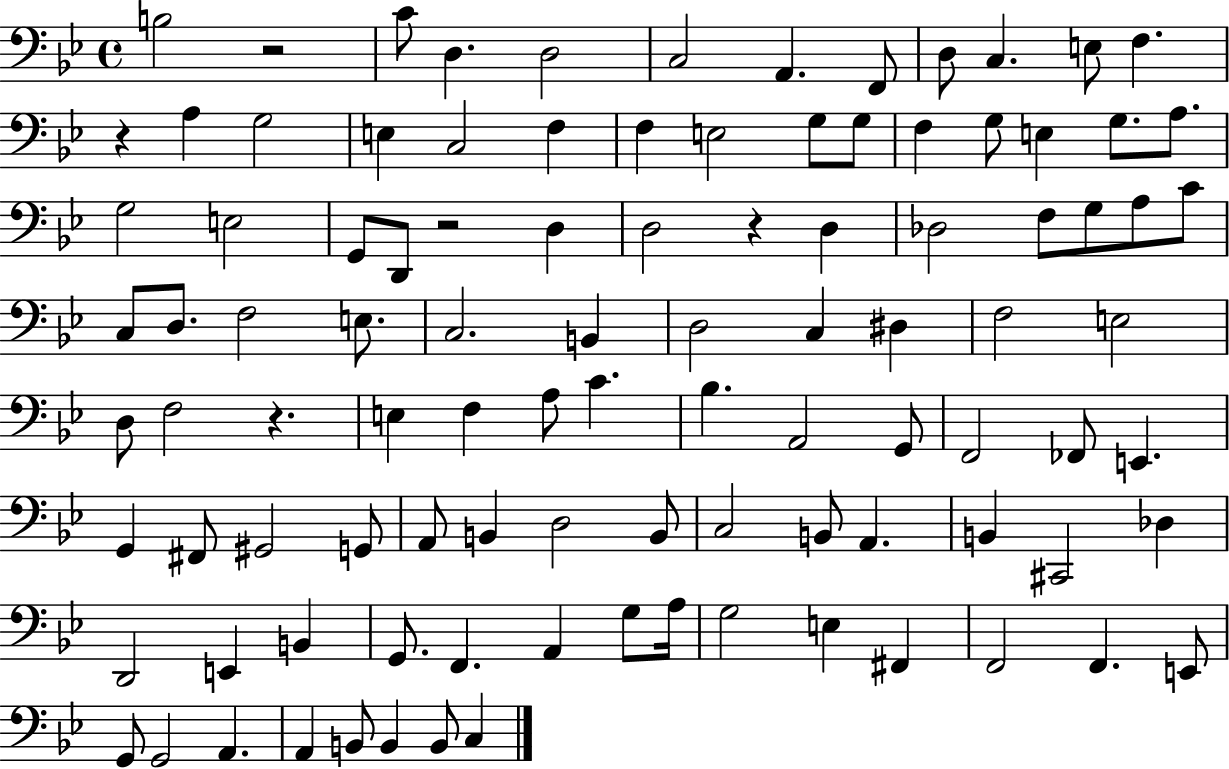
{
  \clef bass
  \time 4/4
  \defaultTimeSignature
  \key bes \major
  b2 r2 | c'8 d4. d2 | c2 a,4. f,8 | d8 c4. e8 f4. | \break r4 a4 g2 | e4 c2 f4 | f4 e2 g8 g8 | f4 g8 e4 g8. a8. | \break g2 e2 | g,8 d,8 r2 d4 | d2 r4 d4 | des2 f8 g8 a8 c'8 | \break c8 d8. f2 e8. | c2. b,4 | d2 c4 dis4 | f2 e2 | \break d8 f2 r4. | e4 f4 a8 c'4. | bes4. a,2 g,8 | f,2 fes,8 e,4. | \break g,4 fis,8 gis,2 g,8 | a,8 b,4 d2 b,8 | c2 b,8 a,4. | b,4 cis,2 des4 | \break d,2 e,4 b,4 | g,8. f,4. a,4 g8 a16 | g2 e4 fis,4 | f,2 f,4. e,8 | \break g,8 g,2 a,4. | a,4 b,8 b,4 b,8 c4 | \bar "|."
}